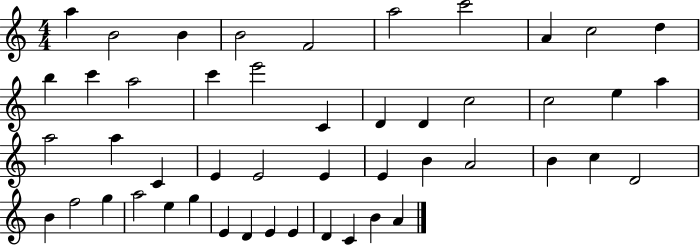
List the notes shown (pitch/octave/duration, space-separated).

A5/q B4/h B4/q B4/h F4/h A5/h C6/h A4/q C5/h D5/q B5/q C6/q A5/h C6/q E6/h C4/q D4/q D4/q C5/h C5/h E5/q A5/q A5/h A5/q C4/q E4/q E4/h E4/q E4/q B4/q A4/h B4/q C5/q D4/h B4/q F5/h G5/q A5/h E5/q G5/q E4/q D4/q E4/q E4/q D4/q C4/q B4/q A4/q